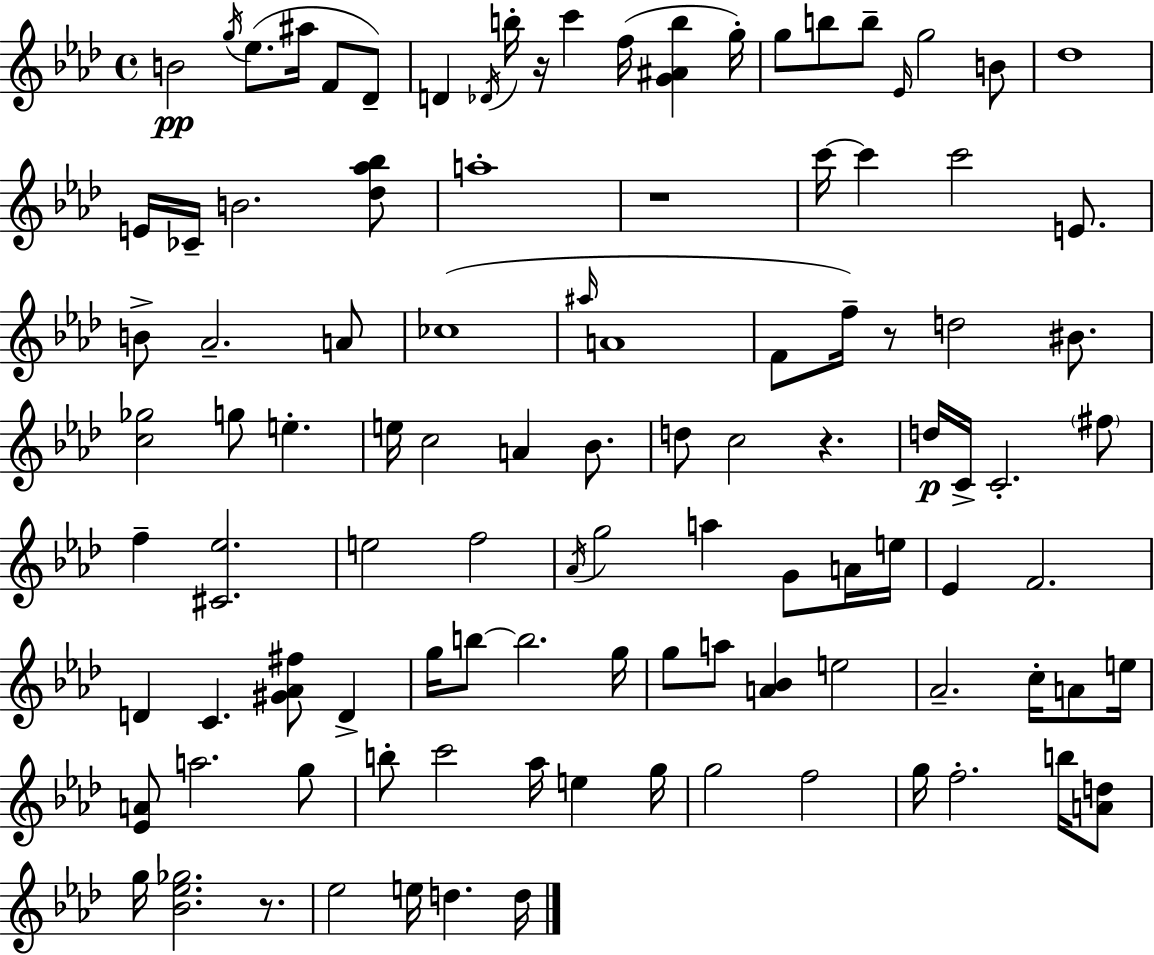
X:1
T:
M:C
L:1/8
K:Fm
!pp!=B4 {/g/2} (e3/2 ^a/2 F !tenuto!D) | =D2 {/_D/2} .=b/2 z/2 c'2 (f/2 [G^A=b]2 .g/2) | g =b !tenuto!=b {E/2} g4 =B | d8 |
=E/2 !tenuto!_C/2 =B6 [da_b] | .=a8 | z8 | c'/2- c'2 c'4 =E3/2 |
!accent!=B !tenuto!A6 =A | (_c8 | {^a/2} =A8 | F !tenuto!f/2) z =d4 ^B3/2 |
[c_g]4 =g .=e3 | =e/2 c4 =A2 B3/2 | =d c4 z3 | !p!=d/2 !accent!C/2 .C6 ^f |
!tenuto!f2 [^Ce]6 | =e4 f4 | {/A/2} g4 =a2 G =A/2 =e/2 | E2 F6 |
=D2 C3 [^GA^f] !accent!=D2 | g/2 =b- =b6 g/2 | g =a [=AB]2 =e4 | !tenuto!A6 .c/2 =A =e/2 |
[E=A] =a6 g | .=b c'4 a/2 =e2 g/2 | g4 f4 | g/2 .f6 =b/2 [=A=d] |
g/2 [Be_g]6 z3/2 | e4 =e/2 =d3 =d/2 |]